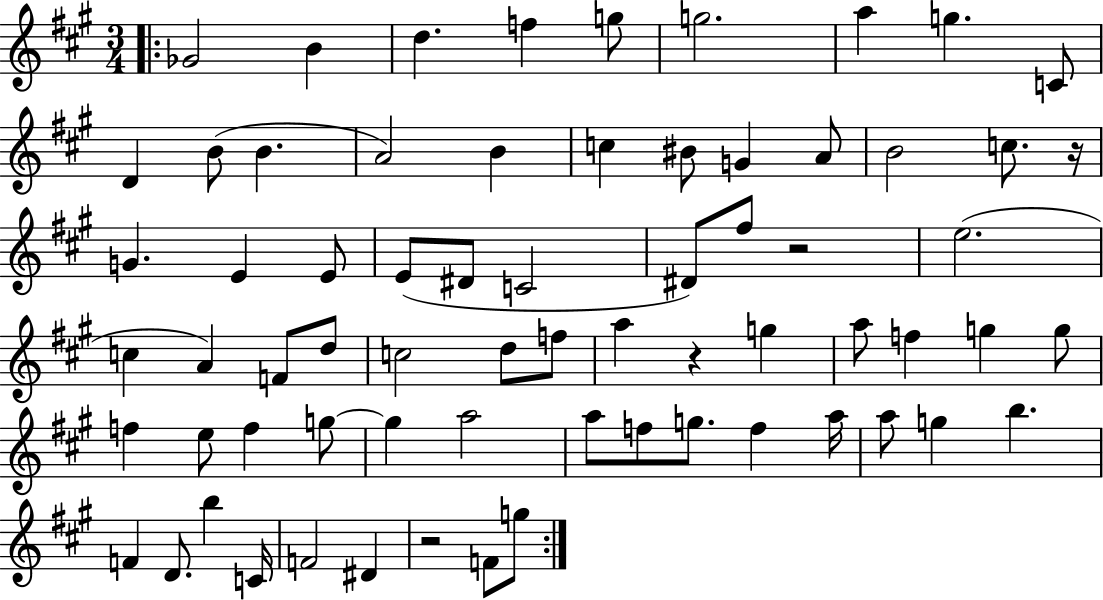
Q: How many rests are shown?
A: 4